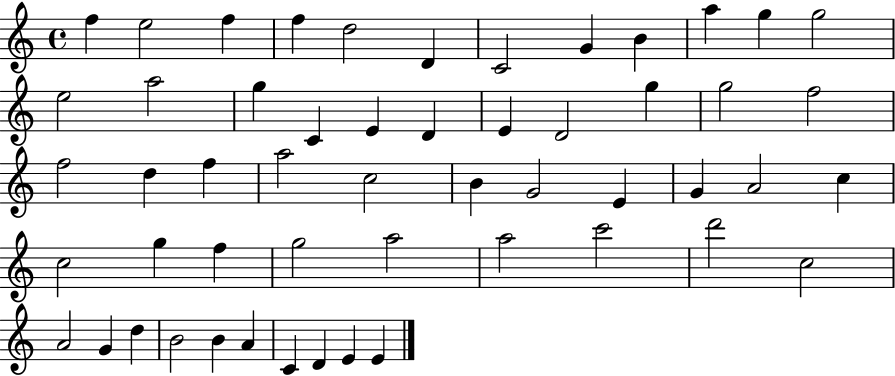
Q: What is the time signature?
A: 4/4